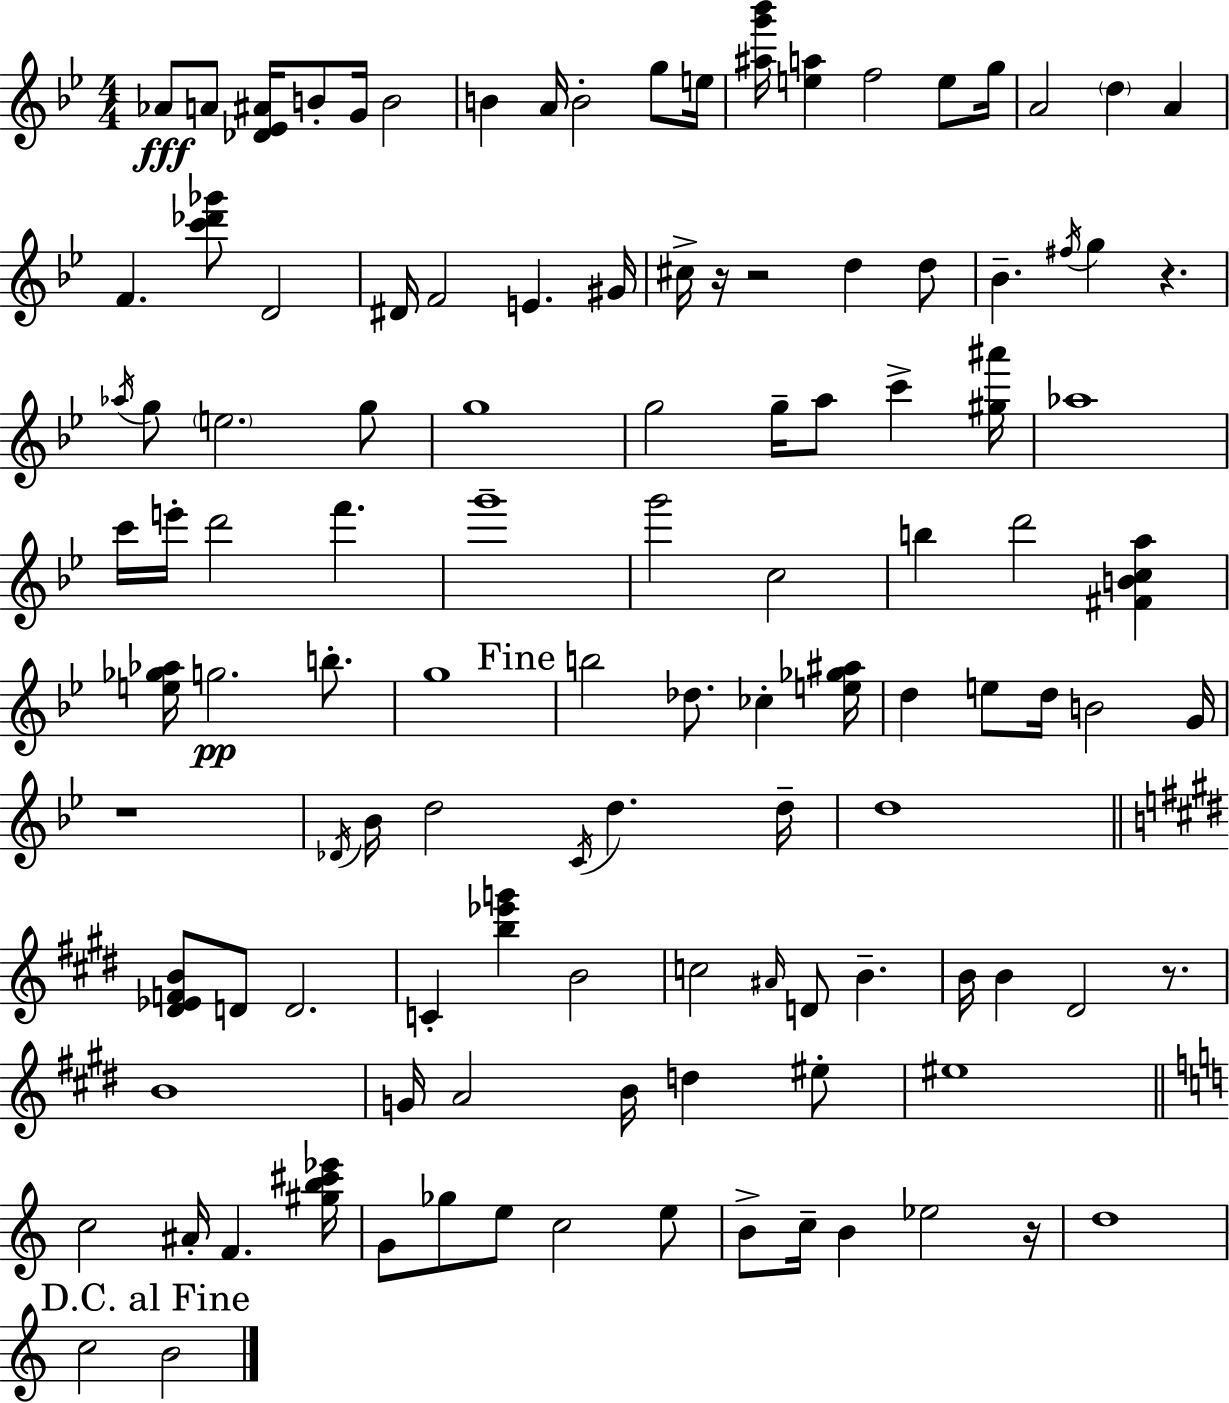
{
  \clef treble
  \numericTimeSignature
  \time 4/4
  \key bes \major
  aes'8\fff a'8 <des' ees' ais'>16 b'8-. g'16 b'2 | b'4 a'16 b'2-. g''8 e''16 | <ais'' g''' bes'''>16 <e'' a''>4 f''2 e''8 g''16 | a'2 \parenthesize d''4 a'4 | \break f'4. <c''' des''' ges'''>8 d'2 | dis'16 f'2 e'4. gis'16 | cis''16-> r16 r2 d''4 d''8 | bes'4.-- \acciaccatura { fis''16 } g''4 r4. | \break \acciaccatura { aes''16 } g''8 \parenthesize e''2. g''8 | g''1 | g''2 g''16-- a''8 c'''4-> <gis'' ais'''>16 | aes''1 | \break c'''16 e'''16-. d'''2 f'''4. | g'''1-- | g'''2 c''2 | b''4 d'''2 <fis' b' c'' a''>4 | \break <e'' ges'' aes''>16 g''2.\pp b''8.-. | g''1 | \once \override Score.RehearsalMark.break-visibility = #begin-of-line-invisible \once \override Score.RehearsalMark.self-alignment-X = #RIGHT \mark "Fine" b''2 des''8. ces''4-. <e'' ges'' ais''>16 | d''4 e''8 d''16 b'2 g'16 | \break r1 | \acciaccatura { des'16 } bes'16 d''2 \acciaccatura { c'16 } d''4. d''16-- | d''1 | \bar "||" \break \key e \major <dis' ees' f' b'>8 d'8 d'2. | c'4-. <b'' ees''' g'''>4 b'2 | c''2 \grace { ais'16 } d'8 b'4.-- | b'16 b'4 dis'2 r8. | \break b'1 | g'16 a'2 b'16 d''4 eis''8-. | eis''1 | \bar "||" \break \key c \major c''2 ais'16-. f'4. <gis'' b'' cis''' ees'''>16 | g'8 ges''8 e''8 c''2 e''8 | b'8-> c''16-- b'4 ees''2 r16 | d''1 | \break c''2 b'2 | \once \override Score.RehearsalMark.break-visibility = #begin-of-line-invisible \once \override Score.RehearsalMark.self-alignment-X = #RIGHT \mark "D.C. al Fine" \bar "|."
}